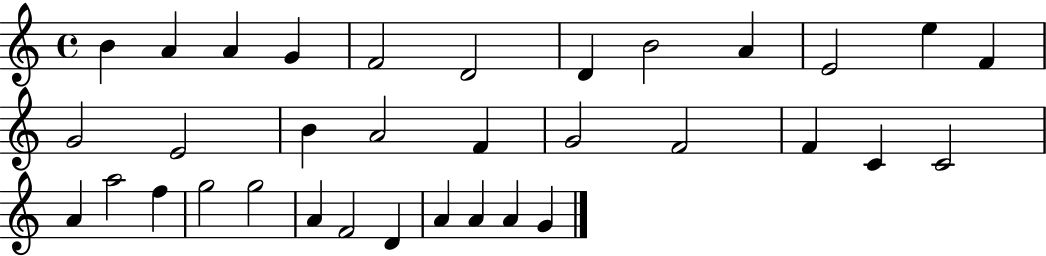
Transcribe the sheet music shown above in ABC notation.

X:1
T:
M:C
L:1/8
K:C
B2 A2 A2 G2 | F4 D4 | D2 B4 A2 | E4 e2 F2 |
G4 E4 | B2 A4 F2 | G4 F4 | F2 C2 C4 |
A2 a4 f2 | g4 g4 | A2 F4 D2 | A2 A2 A2 G2 |]